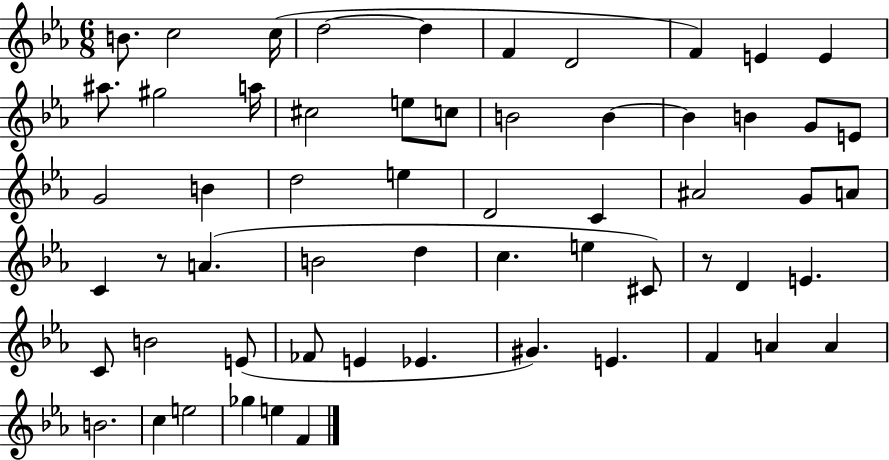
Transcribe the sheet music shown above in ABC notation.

X:1
T:
M:6/8
L:1/8
K:Eb
=B3/2 c4 (c/2 | d4- d2 | F2 D4 | F2) =E2 =E2 |
^a3/2 ^g4 =a/2 | ^c4 =e =c | =B4 =B2- | =B2 =B2 G =E |
G4 =B2 | d4 =e2 | D4 C2 | ^A4 G =A |
C2 z (=A3 | =B4 d2 | c3 =e2 ^C) | z D2 =E3 |
C =B4 (=E | _F =E2 _E3 | ^G3) =E3 | F2 =A2 =A2 |
=B6 | c2 =e4 | _g2 =e2 F2 |]